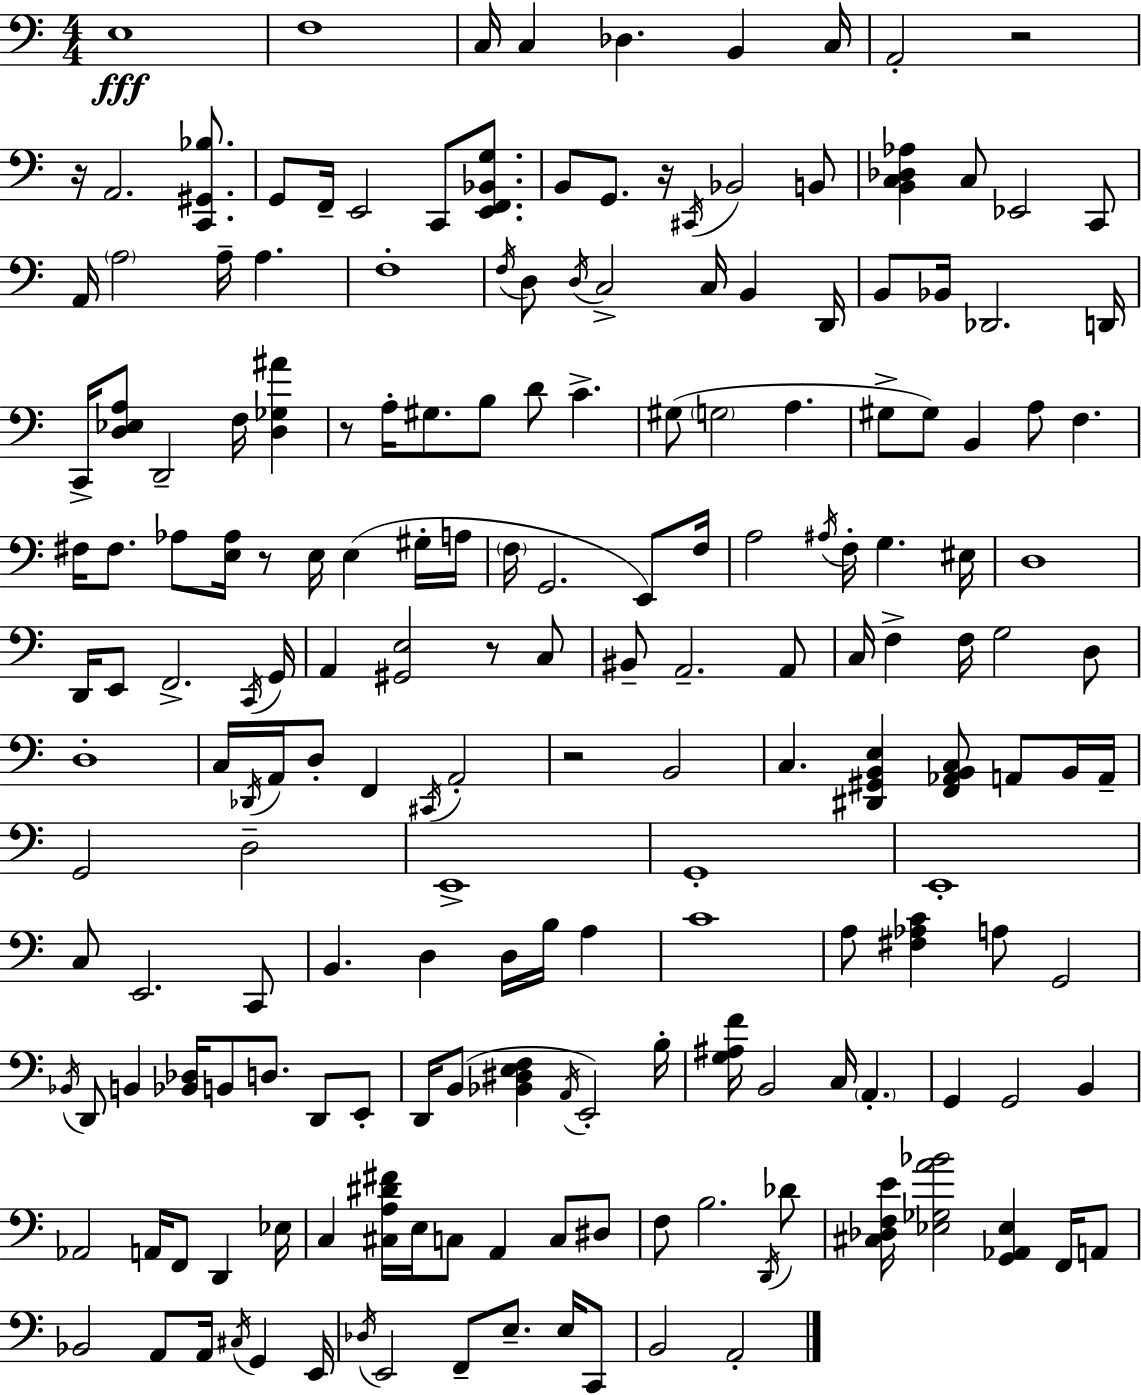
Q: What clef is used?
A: bass